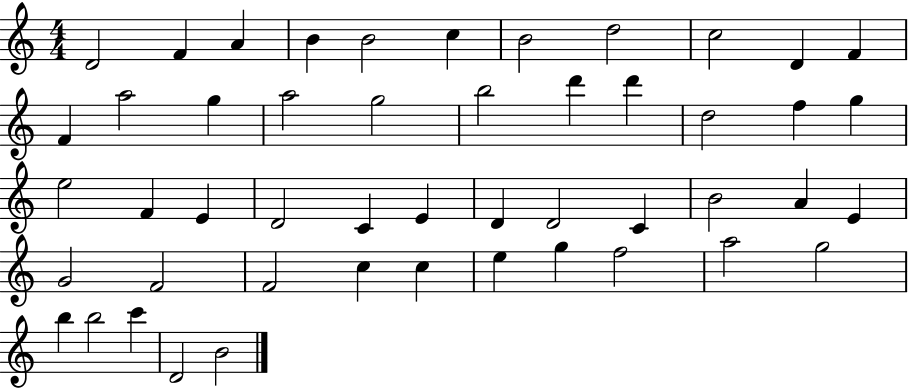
{
  \clef treble
  \numericTimeSignature
  \time 4/4
  \key c \major
  d'2 f'4 a'4 | b'4 b'2 c''4 | b'2 d''2 | c''2 d'4 f'4 | \break f'4 a''2 g''4 | a''2 g''2 | b''2 d'''4 d'''4 | d''2 f''4 g''4 | \break e''2 f'4 e'4 | d'2 c'4 e'4 | d'4 d'2 c'4 | b'2 a'4 e'4 | \break g'2 f'2 | f'2 c''4 c''4 | e''4 g''4 f''2 | a''2 g''2 | \break b''4 b''2 c'''4 | d'2 b'2 | \bar "|."
}